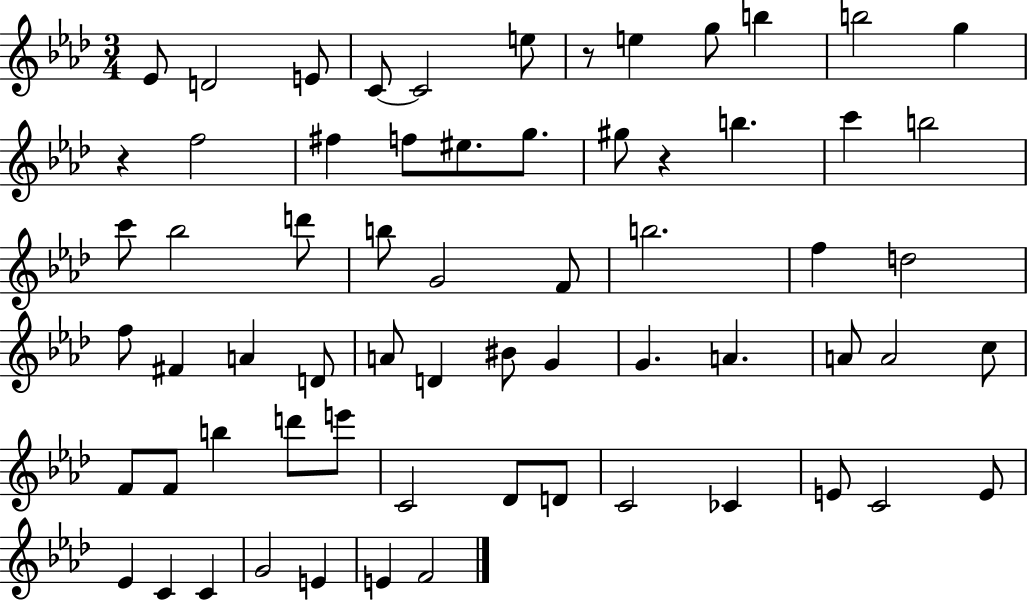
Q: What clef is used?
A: treble